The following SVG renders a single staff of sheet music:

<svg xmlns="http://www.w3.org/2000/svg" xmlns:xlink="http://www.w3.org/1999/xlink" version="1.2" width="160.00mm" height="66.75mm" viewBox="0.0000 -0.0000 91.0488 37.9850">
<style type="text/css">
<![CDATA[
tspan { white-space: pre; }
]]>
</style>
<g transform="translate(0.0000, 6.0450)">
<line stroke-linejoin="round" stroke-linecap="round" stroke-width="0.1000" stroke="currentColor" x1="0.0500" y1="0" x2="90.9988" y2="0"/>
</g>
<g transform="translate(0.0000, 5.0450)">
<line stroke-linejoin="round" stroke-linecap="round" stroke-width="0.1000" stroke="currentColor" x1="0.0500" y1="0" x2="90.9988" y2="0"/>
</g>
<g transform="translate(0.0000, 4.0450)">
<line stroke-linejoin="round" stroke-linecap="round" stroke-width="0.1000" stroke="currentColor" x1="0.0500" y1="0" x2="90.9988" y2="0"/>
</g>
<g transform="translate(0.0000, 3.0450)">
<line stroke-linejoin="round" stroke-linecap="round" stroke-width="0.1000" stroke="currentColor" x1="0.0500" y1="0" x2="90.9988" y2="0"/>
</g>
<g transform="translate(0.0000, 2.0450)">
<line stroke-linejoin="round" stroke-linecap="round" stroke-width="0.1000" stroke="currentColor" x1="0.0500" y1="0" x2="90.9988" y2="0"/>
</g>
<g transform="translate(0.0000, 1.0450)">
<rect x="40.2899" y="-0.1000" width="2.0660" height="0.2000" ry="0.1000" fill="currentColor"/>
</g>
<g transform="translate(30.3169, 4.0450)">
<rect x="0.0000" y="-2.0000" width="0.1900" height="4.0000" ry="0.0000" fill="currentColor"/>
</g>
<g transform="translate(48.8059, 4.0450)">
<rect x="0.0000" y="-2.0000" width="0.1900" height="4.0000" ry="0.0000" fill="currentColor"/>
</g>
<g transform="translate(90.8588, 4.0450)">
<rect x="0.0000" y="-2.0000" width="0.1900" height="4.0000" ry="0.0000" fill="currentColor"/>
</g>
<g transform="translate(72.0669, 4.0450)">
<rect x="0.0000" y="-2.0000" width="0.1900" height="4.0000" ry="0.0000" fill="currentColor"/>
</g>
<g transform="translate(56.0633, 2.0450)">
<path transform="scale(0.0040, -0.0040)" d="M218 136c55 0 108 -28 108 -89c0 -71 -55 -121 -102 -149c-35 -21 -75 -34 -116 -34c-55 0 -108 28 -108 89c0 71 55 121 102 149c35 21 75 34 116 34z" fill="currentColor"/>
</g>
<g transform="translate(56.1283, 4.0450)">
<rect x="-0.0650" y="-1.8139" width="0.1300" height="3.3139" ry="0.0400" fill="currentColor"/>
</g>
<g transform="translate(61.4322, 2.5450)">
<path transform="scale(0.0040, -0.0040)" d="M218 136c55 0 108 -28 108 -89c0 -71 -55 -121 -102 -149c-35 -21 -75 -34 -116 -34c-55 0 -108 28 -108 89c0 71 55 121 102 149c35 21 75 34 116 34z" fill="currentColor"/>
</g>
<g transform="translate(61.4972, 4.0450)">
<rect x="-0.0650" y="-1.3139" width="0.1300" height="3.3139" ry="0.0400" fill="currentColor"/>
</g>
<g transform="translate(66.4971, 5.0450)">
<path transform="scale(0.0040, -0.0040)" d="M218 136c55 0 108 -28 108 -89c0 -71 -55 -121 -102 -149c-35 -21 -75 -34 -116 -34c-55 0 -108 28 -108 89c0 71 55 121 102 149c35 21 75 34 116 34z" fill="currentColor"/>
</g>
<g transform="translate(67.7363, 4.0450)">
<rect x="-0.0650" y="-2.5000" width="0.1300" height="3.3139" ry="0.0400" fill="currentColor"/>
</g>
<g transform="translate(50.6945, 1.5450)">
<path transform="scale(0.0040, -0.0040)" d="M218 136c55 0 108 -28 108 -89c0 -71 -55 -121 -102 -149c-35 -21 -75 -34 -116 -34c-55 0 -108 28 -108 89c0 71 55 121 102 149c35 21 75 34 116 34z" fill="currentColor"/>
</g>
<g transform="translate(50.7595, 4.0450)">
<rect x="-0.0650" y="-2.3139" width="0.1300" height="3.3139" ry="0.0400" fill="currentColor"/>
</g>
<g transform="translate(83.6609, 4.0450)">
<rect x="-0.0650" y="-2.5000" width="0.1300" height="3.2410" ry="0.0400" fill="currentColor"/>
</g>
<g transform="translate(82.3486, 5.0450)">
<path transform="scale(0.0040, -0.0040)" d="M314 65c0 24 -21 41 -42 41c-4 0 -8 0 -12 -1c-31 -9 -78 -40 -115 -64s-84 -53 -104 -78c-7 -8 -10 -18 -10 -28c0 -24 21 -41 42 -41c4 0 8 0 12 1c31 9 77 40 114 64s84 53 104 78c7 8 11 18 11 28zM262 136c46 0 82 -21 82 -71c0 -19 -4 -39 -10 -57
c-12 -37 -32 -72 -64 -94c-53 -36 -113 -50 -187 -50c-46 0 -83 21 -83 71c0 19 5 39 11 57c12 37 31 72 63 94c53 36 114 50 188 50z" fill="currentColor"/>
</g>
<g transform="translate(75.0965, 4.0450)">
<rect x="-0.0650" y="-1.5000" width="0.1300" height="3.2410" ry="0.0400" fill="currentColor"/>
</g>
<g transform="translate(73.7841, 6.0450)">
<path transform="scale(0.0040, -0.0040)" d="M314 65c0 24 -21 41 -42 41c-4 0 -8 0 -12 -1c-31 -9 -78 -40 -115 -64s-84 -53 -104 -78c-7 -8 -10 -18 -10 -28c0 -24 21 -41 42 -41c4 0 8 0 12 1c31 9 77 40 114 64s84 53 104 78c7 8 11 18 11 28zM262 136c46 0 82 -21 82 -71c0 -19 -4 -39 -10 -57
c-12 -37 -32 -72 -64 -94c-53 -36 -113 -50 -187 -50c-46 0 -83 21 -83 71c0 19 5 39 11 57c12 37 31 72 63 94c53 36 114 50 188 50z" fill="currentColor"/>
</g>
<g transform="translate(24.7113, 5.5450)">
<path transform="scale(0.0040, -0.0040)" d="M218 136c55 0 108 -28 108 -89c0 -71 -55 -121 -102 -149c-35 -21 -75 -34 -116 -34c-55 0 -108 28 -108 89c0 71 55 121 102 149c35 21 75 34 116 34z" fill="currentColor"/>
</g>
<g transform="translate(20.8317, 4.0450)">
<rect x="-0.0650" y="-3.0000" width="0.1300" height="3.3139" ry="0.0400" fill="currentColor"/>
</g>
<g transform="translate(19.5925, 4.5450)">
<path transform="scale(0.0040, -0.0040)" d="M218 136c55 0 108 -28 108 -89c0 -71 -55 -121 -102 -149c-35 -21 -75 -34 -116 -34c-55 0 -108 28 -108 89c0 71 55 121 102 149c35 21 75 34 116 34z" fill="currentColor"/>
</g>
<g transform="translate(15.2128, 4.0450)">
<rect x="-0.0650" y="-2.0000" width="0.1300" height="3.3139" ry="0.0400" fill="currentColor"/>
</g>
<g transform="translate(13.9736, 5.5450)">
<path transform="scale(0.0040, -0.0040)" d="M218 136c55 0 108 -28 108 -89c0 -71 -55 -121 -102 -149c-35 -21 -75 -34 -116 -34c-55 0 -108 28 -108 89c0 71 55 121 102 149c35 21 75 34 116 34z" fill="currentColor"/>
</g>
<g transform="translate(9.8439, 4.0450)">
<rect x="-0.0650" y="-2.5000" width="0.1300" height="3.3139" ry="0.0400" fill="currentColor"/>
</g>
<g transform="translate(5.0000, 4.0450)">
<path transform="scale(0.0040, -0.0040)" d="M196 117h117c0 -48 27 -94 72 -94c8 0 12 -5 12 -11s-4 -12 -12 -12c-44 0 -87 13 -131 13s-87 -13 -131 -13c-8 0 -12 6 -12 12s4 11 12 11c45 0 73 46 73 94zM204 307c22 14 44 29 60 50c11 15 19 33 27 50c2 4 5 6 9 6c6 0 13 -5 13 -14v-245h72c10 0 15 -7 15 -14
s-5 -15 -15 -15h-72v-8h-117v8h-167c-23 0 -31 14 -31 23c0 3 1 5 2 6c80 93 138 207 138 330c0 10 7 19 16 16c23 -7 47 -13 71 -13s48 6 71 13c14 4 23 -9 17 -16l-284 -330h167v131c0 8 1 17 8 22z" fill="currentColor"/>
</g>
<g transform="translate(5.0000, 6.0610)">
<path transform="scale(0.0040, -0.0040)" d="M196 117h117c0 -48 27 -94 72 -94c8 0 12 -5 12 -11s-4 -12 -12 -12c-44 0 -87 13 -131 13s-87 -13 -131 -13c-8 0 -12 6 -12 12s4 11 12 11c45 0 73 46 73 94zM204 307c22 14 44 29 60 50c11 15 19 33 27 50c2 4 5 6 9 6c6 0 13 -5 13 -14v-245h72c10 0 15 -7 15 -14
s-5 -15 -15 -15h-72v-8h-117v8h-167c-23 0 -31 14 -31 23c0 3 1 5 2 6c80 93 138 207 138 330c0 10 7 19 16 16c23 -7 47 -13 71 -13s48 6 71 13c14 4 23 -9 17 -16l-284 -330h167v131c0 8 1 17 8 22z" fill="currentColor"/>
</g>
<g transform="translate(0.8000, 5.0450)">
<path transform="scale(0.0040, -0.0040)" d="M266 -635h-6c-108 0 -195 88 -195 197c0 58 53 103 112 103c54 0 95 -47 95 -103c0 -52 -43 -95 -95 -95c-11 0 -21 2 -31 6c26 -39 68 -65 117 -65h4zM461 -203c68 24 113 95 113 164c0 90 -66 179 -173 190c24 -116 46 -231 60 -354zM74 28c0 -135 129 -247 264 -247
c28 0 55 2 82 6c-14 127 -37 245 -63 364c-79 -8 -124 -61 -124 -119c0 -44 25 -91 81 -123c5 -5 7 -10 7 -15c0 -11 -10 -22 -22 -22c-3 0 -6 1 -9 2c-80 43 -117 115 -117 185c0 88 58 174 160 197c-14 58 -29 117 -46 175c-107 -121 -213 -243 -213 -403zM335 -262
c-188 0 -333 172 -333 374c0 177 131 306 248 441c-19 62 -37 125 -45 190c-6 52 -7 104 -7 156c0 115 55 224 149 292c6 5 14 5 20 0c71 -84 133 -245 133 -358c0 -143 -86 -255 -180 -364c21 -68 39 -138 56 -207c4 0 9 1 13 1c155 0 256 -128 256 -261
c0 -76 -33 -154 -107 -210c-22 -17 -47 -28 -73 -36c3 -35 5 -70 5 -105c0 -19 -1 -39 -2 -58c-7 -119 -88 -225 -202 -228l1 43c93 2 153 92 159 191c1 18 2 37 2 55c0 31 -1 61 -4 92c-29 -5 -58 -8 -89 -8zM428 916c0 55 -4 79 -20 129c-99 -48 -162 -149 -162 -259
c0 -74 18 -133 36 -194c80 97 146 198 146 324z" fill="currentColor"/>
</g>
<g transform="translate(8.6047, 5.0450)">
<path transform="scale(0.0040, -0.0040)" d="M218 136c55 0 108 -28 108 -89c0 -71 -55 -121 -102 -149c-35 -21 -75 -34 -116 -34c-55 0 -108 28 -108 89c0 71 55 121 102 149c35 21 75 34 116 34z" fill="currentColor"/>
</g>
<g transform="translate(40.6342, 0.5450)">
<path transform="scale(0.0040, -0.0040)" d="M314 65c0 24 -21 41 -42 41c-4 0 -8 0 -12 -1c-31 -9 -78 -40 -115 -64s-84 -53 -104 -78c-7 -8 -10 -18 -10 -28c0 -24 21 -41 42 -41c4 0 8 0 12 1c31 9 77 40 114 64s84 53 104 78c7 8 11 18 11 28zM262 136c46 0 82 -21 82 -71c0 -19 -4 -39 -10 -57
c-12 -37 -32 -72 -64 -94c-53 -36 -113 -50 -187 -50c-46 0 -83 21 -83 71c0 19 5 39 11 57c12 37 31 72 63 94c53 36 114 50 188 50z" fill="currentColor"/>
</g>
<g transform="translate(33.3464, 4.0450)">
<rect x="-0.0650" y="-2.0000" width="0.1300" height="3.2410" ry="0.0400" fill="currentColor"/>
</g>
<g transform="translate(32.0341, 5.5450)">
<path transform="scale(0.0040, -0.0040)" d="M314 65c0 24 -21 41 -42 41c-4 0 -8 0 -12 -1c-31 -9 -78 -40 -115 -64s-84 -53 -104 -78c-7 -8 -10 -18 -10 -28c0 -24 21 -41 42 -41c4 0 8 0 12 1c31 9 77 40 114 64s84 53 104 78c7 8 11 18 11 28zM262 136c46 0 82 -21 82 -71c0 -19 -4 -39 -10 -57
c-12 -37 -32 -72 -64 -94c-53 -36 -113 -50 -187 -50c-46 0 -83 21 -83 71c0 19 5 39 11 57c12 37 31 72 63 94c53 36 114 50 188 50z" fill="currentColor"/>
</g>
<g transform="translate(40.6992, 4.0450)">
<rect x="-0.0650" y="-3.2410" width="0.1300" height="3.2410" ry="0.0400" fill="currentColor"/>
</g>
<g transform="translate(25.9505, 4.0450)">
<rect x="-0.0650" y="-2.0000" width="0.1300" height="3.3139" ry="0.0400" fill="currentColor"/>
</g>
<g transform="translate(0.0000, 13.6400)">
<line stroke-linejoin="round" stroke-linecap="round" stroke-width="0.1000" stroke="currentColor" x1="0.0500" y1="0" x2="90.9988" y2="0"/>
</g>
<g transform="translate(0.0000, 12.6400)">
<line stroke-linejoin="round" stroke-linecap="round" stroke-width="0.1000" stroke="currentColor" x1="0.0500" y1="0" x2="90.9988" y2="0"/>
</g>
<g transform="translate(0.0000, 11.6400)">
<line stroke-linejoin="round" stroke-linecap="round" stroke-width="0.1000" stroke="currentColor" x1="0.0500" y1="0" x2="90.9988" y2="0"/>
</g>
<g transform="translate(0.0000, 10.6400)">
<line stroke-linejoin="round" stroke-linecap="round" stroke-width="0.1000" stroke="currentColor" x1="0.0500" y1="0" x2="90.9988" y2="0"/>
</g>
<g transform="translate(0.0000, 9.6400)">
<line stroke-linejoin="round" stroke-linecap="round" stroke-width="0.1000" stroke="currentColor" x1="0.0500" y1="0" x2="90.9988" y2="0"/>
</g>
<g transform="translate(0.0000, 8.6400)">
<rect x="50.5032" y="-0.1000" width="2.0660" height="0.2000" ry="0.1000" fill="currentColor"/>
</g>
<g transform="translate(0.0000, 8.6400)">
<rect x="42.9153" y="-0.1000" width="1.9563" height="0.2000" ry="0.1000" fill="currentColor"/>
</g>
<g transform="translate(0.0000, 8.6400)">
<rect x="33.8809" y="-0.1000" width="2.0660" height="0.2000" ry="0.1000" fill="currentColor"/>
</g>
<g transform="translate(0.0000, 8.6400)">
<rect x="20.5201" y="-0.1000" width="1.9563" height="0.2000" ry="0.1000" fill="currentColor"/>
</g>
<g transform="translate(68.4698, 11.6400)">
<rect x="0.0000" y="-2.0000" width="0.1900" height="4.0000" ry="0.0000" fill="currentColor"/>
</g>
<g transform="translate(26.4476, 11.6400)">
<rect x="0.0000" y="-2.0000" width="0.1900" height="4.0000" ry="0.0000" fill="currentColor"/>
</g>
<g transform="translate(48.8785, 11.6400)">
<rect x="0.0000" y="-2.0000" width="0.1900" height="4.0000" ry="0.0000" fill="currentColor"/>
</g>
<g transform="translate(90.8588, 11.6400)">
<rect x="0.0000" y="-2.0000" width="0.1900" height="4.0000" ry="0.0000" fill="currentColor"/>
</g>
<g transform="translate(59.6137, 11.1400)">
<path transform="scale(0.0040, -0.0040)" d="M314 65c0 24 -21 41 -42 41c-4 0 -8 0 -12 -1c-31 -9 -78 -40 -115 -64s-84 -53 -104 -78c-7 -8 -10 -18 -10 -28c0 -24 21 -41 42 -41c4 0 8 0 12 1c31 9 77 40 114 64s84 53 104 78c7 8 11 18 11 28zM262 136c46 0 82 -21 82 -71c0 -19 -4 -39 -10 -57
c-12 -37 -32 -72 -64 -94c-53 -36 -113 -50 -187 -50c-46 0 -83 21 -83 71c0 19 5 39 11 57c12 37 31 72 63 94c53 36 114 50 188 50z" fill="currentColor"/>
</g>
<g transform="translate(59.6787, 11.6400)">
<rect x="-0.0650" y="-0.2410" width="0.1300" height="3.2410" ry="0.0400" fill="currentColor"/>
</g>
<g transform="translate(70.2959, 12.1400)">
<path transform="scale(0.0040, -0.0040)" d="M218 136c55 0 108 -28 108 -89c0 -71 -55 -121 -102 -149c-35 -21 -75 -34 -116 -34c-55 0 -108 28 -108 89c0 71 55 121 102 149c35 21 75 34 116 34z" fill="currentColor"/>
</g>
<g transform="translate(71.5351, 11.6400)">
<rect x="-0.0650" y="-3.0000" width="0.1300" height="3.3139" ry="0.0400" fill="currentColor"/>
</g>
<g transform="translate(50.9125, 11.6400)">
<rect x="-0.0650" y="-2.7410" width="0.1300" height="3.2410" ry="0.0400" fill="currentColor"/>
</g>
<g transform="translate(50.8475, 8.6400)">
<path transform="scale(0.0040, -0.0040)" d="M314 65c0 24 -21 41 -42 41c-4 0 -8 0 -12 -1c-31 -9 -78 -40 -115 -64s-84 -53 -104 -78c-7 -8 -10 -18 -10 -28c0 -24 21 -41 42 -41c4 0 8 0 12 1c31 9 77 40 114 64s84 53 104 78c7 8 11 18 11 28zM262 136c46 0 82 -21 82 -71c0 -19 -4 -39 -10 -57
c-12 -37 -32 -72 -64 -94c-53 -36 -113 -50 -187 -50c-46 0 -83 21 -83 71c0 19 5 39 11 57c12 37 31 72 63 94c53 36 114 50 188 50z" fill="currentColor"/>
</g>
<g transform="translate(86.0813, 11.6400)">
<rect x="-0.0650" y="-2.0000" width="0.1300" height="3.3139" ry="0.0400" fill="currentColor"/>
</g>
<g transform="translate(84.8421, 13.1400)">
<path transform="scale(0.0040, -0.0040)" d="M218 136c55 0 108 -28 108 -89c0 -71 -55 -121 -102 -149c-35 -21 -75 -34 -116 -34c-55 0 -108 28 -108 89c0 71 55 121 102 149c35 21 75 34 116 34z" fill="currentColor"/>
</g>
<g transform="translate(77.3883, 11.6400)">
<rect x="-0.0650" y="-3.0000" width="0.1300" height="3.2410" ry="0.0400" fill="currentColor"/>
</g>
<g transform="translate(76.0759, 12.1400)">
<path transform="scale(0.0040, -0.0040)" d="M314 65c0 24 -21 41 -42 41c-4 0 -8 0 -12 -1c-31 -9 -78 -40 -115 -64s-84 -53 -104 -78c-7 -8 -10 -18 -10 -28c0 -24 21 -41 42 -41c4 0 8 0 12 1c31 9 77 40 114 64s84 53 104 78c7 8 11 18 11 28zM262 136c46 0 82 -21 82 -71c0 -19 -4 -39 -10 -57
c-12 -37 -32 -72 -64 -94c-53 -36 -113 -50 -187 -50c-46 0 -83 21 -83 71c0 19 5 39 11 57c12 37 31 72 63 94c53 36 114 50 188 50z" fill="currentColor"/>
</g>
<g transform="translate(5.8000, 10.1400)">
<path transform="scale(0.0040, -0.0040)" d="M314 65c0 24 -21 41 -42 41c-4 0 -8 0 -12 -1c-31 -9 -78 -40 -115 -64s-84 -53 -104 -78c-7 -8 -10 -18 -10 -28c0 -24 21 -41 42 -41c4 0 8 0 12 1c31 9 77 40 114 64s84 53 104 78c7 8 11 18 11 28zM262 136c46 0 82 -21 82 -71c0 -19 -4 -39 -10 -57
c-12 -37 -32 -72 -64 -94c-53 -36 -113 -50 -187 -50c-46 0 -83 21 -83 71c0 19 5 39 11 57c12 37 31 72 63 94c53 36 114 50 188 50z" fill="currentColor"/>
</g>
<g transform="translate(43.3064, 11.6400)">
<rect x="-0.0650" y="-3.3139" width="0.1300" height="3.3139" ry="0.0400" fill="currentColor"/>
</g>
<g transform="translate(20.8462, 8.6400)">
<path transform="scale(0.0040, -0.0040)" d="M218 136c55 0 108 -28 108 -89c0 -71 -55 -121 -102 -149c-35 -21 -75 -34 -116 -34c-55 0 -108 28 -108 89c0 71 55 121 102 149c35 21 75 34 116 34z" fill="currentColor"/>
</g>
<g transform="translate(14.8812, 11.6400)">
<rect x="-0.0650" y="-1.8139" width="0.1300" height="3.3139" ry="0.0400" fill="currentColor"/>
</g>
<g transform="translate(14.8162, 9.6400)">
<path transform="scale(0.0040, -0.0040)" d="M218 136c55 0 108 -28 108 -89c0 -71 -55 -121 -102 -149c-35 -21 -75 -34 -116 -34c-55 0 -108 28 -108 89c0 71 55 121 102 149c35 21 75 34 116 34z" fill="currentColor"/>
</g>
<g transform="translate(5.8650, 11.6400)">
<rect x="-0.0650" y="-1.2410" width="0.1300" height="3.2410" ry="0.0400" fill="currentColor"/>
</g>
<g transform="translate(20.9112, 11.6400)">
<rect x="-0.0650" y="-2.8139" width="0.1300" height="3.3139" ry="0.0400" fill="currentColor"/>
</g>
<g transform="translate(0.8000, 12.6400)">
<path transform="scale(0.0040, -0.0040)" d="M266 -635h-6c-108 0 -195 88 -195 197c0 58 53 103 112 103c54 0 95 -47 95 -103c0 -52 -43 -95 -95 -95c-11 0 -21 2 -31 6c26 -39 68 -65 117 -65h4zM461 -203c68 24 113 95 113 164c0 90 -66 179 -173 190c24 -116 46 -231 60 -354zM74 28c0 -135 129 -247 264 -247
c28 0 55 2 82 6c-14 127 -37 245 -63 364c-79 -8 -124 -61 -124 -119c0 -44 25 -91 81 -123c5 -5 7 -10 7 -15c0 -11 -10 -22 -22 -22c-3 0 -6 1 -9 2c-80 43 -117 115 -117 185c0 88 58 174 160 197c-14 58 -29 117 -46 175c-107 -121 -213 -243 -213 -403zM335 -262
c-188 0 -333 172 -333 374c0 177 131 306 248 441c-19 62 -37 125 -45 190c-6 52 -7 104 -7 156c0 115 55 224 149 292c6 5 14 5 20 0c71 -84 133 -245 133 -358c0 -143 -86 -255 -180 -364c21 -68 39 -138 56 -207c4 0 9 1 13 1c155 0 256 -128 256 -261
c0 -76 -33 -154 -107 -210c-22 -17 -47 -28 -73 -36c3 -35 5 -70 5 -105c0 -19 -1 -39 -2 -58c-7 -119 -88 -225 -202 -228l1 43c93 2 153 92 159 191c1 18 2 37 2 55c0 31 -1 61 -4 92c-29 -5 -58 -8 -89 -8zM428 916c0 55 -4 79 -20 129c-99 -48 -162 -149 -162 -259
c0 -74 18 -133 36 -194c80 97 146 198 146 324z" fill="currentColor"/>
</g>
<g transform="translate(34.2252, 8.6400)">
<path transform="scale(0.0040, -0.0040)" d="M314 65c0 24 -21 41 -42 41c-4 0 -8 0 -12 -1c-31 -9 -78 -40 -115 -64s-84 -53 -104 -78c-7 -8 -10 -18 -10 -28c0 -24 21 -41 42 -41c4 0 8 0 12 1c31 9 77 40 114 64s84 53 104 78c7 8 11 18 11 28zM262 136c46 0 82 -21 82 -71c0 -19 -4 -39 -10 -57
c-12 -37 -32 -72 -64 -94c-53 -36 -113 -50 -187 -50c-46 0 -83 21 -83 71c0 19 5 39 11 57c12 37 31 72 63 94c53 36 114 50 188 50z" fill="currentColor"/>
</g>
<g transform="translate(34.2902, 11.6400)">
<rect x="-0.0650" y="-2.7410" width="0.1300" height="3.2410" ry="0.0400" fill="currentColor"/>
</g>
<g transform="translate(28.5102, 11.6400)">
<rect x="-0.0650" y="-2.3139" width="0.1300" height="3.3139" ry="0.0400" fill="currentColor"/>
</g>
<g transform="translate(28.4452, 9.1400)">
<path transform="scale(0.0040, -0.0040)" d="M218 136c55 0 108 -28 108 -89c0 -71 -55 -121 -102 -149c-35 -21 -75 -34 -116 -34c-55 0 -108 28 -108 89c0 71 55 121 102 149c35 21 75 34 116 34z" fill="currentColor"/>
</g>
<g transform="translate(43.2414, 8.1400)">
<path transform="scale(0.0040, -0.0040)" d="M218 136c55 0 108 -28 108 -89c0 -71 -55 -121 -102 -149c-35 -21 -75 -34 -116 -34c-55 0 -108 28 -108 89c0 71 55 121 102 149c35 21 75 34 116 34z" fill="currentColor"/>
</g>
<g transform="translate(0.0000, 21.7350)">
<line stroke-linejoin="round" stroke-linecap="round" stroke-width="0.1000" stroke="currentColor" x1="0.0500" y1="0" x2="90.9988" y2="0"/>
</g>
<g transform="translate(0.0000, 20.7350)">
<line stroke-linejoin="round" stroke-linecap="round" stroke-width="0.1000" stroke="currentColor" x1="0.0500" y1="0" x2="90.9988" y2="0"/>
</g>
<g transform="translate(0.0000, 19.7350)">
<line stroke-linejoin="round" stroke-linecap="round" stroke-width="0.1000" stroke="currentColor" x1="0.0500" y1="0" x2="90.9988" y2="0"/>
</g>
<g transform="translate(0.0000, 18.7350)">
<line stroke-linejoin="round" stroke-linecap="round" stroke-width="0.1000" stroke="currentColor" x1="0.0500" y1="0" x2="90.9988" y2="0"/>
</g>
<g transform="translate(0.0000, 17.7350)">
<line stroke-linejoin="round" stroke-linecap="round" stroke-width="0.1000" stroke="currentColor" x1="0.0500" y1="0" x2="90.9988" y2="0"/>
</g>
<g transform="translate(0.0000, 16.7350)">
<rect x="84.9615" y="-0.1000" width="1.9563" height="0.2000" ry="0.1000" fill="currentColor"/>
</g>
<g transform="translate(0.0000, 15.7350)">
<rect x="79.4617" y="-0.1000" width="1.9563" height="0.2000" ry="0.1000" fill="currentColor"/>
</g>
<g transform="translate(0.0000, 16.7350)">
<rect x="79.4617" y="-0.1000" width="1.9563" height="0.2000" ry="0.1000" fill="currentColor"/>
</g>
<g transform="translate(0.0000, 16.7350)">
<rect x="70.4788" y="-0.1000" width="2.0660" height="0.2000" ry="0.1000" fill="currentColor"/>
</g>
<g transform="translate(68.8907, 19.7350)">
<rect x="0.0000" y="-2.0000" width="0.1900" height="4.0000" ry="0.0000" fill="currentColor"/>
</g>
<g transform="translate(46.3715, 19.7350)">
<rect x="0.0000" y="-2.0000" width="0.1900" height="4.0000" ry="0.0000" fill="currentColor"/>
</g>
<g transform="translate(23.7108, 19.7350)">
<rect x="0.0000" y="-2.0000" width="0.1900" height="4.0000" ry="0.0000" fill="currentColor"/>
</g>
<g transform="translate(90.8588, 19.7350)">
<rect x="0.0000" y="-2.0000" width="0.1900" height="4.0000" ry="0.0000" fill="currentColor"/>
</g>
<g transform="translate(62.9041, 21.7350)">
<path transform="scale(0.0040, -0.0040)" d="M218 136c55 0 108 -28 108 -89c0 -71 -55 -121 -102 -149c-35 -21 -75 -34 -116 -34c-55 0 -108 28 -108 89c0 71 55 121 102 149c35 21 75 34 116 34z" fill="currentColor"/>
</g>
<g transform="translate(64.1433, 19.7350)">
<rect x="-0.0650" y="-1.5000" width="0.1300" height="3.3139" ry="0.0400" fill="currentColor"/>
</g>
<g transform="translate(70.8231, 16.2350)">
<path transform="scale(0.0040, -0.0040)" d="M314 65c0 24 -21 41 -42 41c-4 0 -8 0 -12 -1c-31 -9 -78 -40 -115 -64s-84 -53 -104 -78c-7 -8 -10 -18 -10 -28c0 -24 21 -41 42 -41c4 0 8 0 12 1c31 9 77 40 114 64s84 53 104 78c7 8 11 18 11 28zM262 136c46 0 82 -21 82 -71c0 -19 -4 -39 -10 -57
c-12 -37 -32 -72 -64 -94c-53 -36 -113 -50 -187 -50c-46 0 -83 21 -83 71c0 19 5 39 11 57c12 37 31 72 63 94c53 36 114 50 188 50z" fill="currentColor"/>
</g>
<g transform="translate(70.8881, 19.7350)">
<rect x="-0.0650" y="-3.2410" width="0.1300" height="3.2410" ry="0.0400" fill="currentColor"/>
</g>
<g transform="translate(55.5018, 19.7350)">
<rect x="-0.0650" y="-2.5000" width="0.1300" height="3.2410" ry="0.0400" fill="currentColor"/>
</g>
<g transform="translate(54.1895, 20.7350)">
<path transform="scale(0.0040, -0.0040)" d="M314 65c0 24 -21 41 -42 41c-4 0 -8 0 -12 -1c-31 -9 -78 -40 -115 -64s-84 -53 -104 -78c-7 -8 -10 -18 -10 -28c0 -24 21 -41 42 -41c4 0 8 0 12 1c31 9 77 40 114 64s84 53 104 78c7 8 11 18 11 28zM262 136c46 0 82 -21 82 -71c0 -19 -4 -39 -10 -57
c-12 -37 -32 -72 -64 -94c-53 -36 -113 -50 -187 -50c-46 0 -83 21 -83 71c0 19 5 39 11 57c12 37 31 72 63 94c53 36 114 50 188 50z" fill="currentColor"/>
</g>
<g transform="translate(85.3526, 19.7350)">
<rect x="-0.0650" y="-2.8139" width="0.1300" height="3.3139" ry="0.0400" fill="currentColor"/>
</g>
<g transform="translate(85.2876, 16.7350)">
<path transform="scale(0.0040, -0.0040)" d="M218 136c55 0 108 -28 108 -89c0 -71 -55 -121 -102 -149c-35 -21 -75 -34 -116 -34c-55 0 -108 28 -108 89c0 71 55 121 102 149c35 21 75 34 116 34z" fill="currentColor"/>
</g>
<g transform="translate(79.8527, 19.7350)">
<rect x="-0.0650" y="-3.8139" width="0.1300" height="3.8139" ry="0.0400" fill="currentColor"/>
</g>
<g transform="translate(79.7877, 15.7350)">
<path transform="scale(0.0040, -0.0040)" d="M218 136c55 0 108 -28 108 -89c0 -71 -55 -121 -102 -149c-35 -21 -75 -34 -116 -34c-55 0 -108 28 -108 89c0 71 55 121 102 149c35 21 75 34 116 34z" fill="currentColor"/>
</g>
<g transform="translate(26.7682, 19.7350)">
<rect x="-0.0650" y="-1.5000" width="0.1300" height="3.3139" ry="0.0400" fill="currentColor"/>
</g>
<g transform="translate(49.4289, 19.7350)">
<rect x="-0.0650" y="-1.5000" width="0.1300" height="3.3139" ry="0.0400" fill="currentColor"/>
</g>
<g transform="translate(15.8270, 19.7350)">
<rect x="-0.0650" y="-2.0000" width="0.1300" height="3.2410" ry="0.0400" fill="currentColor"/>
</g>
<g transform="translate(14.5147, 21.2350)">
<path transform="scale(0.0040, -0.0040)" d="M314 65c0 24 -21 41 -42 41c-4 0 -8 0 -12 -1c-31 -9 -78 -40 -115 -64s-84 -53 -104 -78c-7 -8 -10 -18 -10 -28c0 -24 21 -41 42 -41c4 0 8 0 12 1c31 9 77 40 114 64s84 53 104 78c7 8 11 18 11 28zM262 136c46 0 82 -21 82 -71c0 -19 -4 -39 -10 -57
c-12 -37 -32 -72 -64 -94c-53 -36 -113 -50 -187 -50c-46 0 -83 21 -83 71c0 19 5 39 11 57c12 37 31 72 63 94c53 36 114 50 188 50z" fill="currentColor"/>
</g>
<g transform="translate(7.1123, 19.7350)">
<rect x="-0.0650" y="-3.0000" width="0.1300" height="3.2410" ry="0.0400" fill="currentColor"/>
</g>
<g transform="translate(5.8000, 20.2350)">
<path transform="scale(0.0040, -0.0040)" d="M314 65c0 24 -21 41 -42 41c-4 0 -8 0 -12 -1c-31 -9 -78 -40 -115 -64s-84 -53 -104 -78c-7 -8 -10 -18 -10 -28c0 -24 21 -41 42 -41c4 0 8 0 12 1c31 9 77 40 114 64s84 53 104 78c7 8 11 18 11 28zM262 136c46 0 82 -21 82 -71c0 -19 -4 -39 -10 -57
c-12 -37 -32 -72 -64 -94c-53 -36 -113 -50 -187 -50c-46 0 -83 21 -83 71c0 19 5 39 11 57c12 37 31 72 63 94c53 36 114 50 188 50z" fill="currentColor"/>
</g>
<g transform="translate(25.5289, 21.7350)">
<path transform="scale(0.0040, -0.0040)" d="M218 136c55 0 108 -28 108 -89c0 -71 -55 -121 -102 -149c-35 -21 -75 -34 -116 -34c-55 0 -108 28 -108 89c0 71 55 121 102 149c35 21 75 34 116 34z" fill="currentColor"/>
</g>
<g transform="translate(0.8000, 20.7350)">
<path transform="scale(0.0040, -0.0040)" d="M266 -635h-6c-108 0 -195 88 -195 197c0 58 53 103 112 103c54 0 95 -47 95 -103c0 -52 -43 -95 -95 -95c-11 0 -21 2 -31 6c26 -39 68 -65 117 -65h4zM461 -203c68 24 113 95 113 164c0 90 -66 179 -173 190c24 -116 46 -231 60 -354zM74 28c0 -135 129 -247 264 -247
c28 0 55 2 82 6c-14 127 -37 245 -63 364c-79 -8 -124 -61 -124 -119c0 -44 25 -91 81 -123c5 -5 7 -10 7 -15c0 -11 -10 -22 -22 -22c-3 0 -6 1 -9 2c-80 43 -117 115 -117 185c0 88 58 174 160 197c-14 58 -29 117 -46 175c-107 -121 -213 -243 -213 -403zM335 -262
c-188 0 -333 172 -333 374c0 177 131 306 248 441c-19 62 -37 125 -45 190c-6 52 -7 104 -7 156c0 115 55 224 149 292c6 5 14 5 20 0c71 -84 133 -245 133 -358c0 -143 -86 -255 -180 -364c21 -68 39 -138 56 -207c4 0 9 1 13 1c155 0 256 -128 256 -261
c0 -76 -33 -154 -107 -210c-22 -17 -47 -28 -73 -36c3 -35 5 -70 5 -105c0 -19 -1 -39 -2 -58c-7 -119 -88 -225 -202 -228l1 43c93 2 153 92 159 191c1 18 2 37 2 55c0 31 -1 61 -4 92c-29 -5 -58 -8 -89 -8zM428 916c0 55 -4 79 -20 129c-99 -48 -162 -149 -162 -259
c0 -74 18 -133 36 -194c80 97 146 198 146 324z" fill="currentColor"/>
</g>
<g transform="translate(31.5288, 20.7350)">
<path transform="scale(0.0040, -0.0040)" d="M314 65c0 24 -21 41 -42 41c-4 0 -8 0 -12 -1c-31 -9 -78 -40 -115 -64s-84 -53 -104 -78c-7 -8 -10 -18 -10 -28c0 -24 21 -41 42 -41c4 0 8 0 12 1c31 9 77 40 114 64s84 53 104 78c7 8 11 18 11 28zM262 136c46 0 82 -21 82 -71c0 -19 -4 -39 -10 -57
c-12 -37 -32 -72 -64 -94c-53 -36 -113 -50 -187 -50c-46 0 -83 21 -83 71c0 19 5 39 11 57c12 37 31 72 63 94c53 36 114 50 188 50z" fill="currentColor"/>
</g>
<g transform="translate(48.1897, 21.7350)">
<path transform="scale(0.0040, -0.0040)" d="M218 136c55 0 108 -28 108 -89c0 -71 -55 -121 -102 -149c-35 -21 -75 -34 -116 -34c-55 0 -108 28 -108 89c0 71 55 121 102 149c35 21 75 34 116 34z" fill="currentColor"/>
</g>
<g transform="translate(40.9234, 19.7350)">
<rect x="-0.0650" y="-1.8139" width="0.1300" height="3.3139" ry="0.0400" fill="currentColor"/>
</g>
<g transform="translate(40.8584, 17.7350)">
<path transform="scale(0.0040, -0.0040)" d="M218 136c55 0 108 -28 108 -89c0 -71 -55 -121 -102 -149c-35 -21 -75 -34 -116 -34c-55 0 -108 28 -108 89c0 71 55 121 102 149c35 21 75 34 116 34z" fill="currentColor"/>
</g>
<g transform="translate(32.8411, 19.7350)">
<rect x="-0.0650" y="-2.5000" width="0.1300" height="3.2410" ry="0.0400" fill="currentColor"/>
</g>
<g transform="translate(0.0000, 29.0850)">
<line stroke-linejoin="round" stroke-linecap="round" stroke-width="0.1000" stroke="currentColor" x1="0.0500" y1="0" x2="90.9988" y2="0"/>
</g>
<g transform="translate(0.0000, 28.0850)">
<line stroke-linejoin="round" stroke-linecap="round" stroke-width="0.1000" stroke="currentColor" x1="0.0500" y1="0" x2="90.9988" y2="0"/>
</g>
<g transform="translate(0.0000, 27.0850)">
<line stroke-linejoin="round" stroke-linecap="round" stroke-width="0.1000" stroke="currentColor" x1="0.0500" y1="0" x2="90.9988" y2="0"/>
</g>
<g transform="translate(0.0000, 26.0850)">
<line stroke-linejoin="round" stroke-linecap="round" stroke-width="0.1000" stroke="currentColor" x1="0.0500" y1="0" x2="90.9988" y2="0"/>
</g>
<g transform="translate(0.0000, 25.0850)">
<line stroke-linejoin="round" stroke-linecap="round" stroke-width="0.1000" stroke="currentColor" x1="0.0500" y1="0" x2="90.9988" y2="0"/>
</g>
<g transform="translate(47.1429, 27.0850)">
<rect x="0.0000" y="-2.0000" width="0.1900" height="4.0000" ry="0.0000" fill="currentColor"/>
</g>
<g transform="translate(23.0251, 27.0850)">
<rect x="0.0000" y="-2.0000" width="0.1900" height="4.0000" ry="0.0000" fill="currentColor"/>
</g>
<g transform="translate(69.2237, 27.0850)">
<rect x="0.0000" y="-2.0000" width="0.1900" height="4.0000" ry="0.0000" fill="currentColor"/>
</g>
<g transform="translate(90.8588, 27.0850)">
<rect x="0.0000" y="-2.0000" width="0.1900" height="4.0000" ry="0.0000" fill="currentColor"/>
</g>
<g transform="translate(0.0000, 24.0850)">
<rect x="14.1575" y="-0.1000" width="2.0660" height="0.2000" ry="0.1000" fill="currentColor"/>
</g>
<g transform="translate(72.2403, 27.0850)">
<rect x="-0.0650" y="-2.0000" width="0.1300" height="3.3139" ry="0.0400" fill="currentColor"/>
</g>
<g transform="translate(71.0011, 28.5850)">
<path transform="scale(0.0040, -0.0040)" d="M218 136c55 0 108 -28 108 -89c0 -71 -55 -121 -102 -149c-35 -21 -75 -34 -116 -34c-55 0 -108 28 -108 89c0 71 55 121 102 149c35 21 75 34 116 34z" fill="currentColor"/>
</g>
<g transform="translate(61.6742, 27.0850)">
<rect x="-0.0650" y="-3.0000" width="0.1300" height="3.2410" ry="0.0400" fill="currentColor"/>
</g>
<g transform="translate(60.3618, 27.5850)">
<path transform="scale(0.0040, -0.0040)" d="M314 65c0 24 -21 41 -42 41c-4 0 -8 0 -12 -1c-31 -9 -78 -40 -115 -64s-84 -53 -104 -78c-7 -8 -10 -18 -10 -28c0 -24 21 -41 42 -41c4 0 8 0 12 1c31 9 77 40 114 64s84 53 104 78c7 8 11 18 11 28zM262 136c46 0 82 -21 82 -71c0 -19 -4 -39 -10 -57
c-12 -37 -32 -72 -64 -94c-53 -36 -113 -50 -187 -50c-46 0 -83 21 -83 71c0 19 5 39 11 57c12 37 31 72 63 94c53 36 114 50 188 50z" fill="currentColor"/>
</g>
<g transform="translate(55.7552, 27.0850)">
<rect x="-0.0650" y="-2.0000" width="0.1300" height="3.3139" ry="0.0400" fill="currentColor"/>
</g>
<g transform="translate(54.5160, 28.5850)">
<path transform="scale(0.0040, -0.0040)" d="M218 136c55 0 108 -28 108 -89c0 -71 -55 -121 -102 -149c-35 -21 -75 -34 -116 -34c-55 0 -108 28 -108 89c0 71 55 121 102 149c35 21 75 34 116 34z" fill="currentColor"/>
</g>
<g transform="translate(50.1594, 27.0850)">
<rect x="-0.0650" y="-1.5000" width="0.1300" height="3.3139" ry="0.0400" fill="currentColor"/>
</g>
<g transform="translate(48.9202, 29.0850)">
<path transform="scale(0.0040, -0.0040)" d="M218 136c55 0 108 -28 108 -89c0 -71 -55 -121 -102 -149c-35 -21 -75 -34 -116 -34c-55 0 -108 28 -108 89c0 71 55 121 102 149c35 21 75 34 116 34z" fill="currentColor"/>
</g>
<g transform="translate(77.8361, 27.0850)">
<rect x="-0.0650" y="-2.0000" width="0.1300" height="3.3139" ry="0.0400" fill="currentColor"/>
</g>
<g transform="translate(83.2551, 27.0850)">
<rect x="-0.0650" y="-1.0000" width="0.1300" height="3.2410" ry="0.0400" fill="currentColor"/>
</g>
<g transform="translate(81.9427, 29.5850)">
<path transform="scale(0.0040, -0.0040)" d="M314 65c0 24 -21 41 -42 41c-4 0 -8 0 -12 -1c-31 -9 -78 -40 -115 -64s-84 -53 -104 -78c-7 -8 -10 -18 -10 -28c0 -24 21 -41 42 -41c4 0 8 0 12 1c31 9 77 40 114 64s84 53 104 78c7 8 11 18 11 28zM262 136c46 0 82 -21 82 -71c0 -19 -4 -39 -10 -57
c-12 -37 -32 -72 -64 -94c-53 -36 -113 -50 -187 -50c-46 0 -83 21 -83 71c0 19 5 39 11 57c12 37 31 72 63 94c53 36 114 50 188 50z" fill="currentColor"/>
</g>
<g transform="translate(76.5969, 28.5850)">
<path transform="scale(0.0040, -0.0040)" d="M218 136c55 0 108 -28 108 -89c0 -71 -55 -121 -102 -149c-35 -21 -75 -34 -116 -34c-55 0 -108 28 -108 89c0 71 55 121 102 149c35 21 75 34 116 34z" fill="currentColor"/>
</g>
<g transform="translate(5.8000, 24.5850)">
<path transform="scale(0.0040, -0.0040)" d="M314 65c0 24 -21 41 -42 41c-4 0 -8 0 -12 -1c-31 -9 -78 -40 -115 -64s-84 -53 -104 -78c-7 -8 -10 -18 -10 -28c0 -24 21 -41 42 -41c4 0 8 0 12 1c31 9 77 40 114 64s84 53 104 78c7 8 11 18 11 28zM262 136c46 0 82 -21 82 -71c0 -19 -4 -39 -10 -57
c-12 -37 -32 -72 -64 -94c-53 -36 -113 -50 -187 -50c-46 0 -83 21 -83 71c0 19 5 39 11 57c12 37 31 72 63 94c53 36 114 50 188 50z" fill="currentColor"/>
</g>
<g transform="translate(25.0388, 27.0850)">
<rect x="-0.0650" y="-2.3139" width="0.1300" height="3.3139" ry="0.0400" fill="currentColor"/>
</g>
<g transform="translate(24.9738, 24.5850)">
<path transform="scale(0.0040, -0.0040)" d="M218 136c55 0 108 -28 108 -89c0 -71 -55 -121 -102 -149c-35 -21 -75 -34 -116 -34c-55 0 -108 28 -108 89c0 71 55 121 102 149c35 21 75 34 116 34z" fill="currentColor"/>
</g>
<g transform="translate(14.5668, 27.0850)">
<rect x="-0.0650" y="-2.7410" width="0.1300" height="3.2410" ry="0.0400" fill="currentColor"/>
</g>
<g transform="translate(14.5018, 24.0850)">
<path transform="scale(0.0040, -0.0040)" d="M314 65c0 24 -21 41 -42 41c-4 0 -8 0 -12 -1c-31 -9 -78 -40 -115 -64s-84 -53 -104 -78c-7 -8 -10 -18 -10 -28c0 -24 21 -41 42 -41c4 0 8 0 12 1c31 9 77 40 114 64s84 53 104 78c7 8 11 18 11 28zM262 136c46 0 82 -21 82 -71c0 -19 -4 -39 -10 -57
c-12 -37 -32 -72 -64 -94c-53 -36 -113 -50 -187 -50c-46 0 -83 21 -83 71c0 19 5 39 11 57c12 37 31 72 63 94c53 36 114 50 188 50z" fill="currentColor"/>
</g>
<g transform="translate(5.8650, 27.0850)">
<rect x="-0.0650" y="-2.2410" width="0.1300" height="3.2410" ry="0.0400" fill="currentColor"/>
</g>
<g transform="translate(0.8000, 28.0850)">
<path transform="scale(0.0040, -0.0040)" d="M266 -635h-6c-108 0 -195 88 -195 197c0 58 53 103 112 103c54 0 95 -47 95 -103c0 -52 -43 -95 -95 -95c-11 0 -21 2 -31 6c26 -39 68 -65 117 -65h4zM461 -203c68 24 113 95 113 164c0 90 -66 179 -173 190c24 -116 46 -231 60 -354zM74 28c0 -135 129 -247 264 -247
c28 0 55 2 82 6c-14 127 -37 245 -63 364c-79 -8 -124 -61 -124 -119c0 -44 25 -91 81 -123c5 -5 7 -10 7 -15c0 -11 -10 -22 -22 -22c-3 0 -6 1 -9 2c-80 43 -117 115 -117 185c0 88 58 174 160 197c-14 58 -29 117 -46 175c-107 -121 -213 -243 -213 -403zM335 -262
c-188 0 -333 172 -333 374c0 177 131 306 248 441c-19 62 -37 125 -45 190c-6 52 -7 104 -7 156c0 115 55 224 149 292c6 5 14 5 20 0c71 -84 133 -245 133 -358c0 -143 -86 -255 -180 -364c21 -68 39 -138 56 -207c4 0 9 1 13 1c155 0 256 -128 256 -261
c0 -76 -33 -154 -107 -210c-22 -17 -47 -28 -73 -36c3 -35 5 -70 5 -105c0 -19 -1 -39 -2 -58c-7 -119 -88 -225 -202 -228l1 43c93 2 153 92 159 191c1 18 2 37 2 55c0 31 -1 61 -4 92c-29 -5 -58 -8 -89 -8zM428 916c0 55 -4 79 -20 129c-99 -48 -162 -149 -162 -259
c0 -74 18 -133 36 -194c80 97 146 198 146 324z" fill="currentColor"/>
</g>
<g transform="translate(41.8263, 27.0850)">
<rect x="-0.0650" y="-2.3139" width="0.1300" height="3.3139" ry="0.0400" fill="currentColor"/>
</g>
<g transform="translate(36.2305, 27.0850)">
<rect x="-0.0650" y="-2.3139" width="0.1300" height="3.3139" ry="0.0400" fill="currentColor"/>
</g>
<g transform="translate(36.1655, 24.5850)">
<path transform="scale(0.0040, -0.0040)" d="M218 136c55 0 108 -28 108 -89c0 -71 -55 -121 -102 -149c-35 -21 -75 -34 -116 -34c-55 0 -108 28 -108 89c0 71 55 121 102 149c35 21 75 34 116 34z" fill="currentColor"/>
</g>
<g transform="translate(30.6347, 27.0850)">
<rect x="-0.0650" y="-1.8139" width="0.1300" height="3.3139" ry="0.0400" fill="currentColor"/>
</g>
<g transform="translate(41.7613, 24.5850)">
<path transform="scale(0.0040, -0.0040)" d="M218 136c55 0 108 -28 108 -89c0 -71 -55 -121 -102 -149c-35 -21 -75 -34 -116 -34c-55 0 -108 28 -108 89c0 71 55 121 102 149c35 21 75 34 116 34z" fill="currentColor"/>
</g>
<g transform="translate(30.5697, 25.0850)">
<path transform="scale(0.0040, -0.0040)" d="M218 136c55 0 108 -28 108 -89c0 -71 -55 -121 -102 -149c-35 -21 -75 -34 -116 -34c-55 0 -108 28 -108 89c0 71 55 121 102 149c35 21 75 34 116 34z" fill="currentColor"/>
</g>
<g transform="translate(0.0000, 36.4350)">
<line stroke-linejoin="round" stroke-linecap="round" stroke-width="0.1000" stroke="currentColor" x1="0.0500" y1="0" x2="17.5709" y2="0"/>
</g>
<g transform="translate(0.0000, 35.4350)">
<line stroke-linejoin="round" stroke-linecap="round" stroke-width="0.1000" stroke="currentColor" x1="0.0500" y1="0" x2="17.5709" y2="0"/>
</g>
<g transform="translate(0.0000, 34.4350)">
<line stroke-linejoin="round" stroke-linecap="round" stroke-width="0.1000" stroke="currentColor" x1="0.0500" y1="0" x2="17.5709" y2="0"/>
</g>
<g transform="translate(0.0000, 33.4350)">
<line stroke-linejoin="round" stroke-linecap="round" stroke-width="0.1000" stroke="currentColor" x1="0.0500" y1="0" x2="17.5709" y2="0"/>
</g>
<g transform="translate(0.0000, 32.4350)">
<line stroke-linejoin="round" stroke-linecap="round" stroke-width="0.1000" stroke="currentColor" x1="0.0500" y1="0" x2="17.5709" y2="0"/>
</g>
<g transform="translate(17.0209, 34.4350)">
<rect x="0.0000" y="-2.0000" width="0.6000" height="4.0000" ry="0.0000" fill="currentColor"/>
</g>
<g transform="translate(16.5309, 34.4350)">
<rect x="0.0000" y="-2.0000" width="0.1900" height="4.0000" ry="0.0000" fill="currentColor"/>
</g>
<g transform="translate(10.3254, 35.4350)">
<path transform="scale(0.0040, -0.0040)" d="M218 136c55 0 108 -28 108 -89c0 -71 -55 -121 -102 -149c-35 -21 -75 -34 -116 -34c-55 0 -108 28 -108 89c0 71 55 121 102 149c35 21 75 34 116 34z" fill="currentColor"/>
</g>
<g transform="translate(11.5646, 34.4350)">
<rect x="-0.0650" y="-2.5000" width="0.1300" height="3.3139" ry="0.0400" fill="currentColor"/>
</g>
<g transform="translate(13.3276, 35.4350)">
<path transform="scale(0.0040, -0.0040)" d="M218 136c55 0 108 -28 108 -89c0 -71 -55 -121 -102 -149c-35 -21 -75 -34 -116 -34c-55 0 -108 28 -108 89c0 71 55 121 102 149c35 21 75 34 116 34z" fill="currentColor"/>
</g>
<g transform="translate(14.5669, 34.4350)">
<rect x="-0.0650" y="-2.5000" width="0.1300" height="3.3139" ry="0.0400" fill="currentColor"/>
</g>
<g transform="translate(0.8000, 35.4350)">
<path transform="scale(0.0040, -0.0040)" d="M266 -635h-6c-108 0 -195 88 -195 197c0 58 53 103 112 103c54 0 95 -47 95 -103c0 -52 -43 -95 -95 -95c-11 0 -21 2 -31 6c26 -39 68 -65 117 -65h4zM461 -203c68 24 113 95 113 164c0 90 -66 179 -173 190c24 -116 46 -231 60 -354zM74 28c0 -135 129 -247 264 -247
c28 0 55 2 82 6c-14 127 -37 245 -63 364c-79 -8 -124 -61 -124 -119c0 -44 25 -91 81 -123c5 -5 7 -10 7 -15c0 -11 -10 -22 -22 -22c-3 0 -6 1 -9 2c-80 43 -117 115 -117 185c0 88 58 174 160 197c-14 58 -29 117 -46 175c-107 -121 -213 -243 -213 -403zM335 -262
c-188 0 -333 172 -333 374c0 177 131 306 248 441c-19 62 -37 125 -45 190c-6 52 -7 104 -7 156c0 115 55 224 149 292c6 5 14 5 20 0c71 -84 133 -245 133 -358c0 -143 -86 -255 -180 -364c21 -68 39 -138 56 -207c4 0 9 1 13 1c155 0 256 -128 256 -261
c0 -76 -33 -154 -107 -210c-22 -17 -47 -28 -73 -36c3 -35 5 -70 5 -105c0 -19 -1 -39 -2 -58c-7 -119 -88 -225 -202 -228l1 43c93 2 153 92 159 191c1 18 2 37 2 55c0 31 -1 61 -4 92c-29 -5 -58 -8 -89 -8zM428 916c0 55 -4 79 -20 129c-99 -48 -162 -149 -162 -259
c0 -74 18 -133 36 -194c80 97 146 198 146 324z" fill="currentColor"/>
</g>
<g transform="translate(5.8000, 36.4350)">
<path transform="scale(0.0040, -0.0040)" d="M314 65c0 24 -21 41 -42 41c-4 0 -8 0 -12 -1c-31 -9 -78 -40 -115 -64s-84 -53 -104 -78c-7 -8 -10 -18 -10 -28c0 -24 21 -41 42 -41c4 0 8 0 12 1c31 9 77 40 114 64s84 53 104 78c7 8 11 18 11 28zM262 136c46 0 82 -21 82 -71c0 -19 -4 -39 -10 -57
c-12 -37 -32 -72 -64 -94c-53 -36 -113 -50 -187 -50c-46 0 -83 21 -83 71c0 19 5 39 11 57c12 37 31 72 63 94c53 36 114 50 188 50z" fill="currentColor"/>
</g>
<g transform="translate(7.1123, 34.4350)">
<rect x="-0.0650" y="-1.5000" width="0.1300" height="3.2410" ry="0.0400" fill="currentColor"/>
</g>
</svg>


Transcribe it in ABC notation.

X:1
T:
M:4/4
L:1/8
K:C
G2 F2 A2 F2 | F4 b4 | g2 f2 e2 G2 | E4 G4 |
e4 f2 a2 | g2 a4 b2 | a4 c4 | A2 A4 F2 |
A4 F4 | E2 G4 f2 | E2 G4 E2 | b4 c'2 a2 |
g4 a4 | g2 f2 g2 g2 | E2 F2 A4 | F2 F2 D4 |
E4 G2 G2 |]